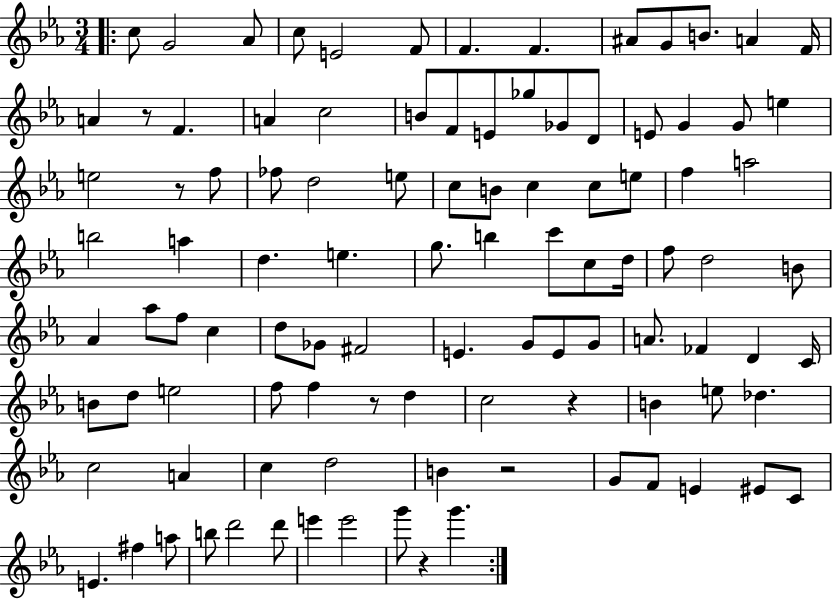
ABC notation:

X:1
T:
M:3/4
L:1/8
K:Eb
|: c G4 A | c =E4 F | F3 F3 | ^A G =B3/2 =A2 F/2 |
=A2 z F3 | =A2 c4 | =B F =E _g _G D | =E G2 G =e2 |
=e4 z f | _f d4 =e | c =B c2 c =e | f2 =a4 |
=b4 =a2 | d3 =e3 | g3/2 =b2 c' c d/2 | f d4 =B |
A2 a f c2 | d _G ^F4 | =E3 G =E G | =A3/2 _F2 D2 C/2 |
=B d =e4 | f f2 z d2 | c4 z2 | =B2 =e _d3 |
c4 =A2 | c2 d4 | =B2 z4 | G F =E2 ^E C |
=E3 ^f2 =a | =b d'4 d' | =e'2 =e'4 | g' z2 g'3 :|